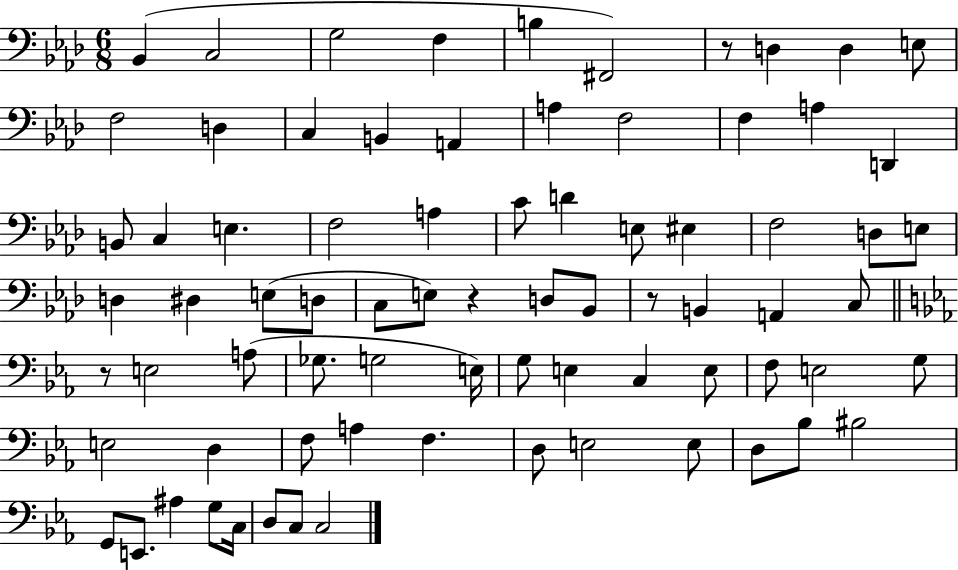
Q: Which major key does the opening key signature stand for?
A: Ab major